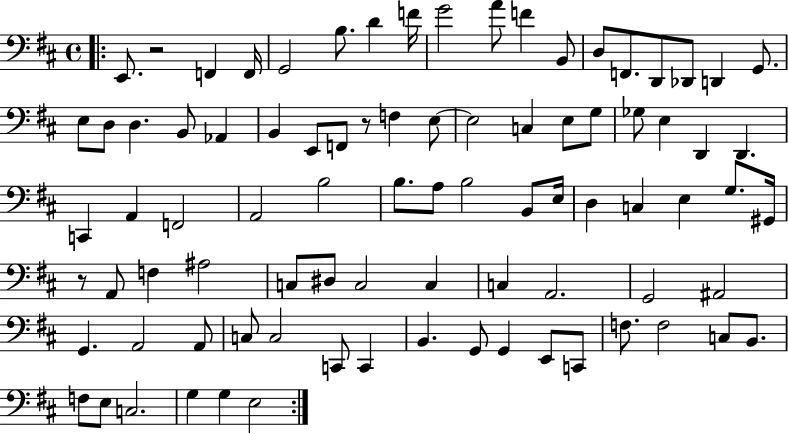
X:1
T:
M:C
L:1/8
K:D clef=bass
|: E,,3/2 z4 =F,,2 =F,,/2 | G,,4 B,3/2 D2 =F/2 | G4 A =F2 B,, | D, =F,,3/2 D,, _D,, =D,,2 G,,3/2 |
E, D, D,3 B,, _A,,2 | B,,2 E,, =F,, z =F,2 E,- | E,4 =C,2 E, G, | _G, E,2 D,,2 D,,3 |
=C,,2 A,,2 =F,,4 | A,,4 B,4 | B,3/2 A, B,4 B,, E,/2 | D,2 =C,2 E,2 G,3/2 ^G,,/2 |
z A,, =F,2 ^A,4 | =C, ^D, =C,4 =C,2 | =C,2 A,,6 | G,,4 ^A,,4 |
G,,3 A,,4 A,, | =C, =C,4 =C,, =C,,2 | B,,3 G,, G,,2 E,, =C,, | =F,3/2 =F,4 =C, B,,3/2 |
=F, E, =C,6 | G,2 G,2 E,4 :|